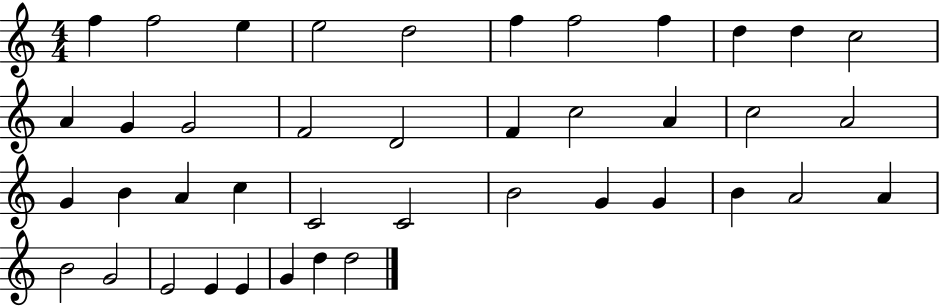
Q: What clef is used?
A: treble